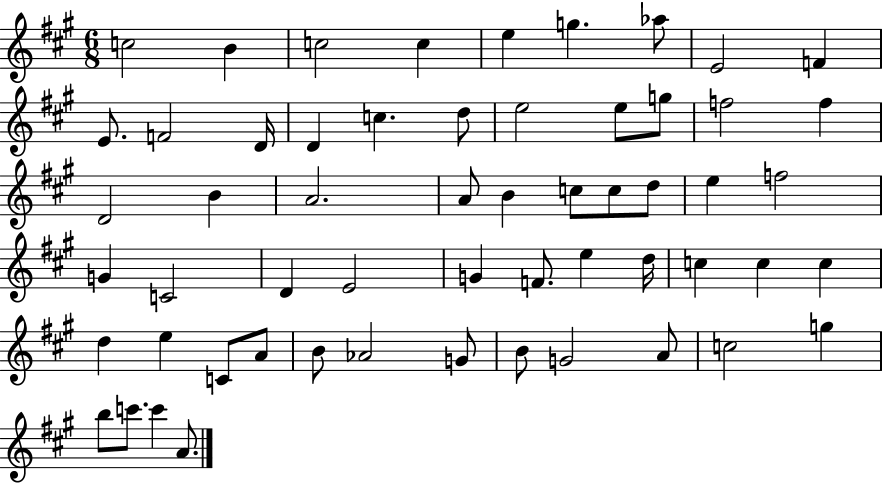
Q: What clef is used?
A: treble